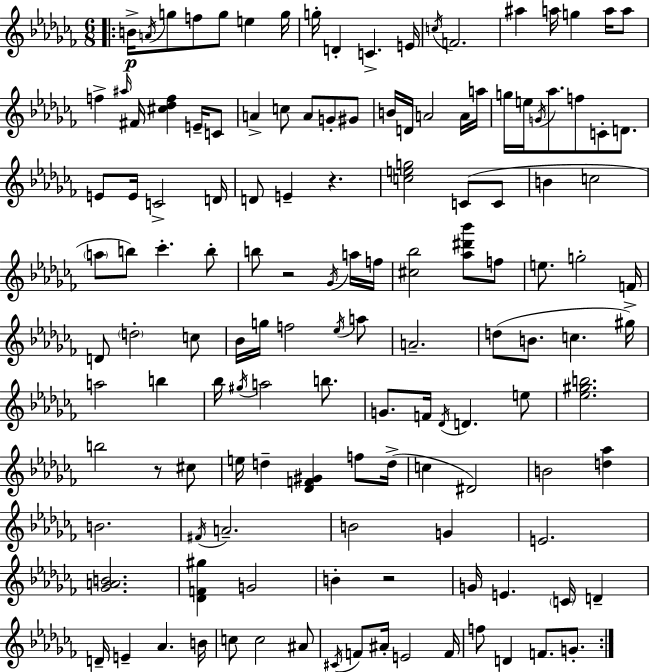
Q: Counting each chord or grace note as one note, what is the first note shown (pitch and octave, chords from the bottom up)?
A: B4